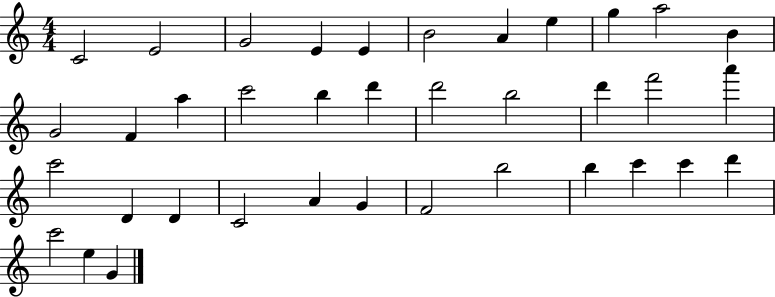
X:1
T:
M:4/4
L:1/8
K:C
C4 E4 | G4 E2 E2 | B4 A2 e2 | g2 a4 B2 |
G4 F2 a2 | c'4 b2 d'2 | d'4 b4 | d'2 f'4 a'2 |
c'4 D2 D2 | C4 A2 G2 | F4 b4 | b2 c'2 c'2 d'2 |
c'4 e2 G2 |]